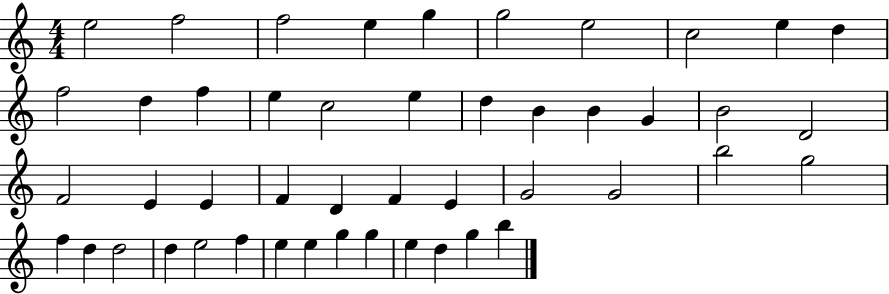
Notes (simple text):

E5/h F5/h F5/h E5/q G5/q G5/h E5/h C5/h E5/q D5/q F5/h D5/q F5/q E5/q C5/h E5/q D5/q B4/q B4/q G4/q B4/h D4/h F4/h E4/q E4/q F4/q D4/q F4/q E4/q G4/h G4/h B5/h G5/h F5/q D5/q D5/h D5/q E5/h F5/q E5/q E5/q G5/q G5/q E5/q D5/q G5/q B5/q